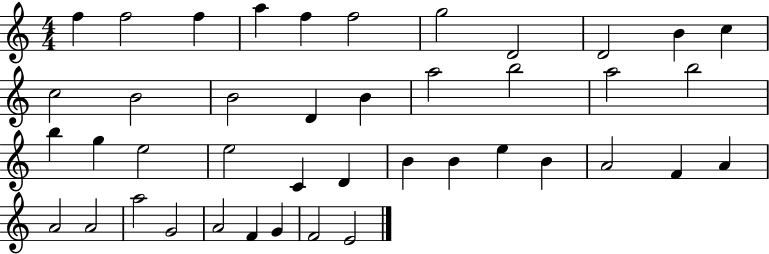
F5/q F5/h F5/q A5/q F5/q F5/h G5/h D4/h D4/h B4/q C5/q C5/h B4/h B4/h D4/q B4/q A5/h B5/h A5/h B5/h B5/q G5/q E5/h E5/h C4/q D4/q B4/q B4/q E5/q B4/q A4/h F4/q A4/q A4/h A4/h A5/h G4/h A4/h F4/q G4/q F4/h E4/h